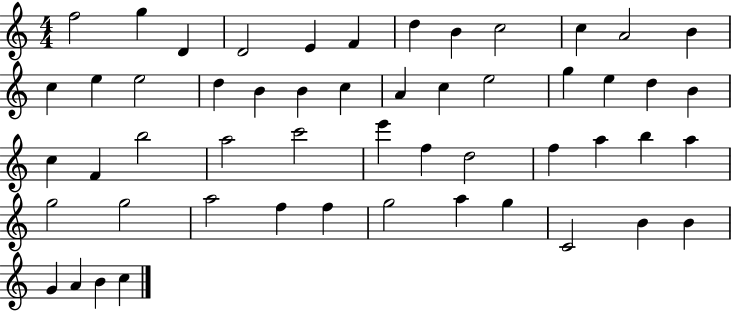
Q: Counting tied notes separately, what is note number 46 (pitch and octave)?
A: G5